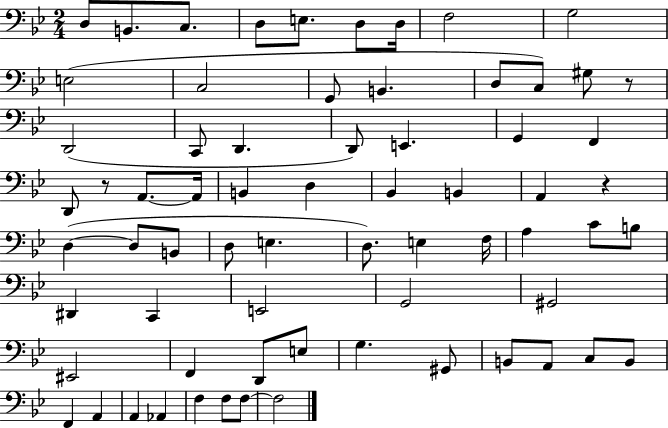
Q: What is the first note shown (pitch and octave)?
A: D3